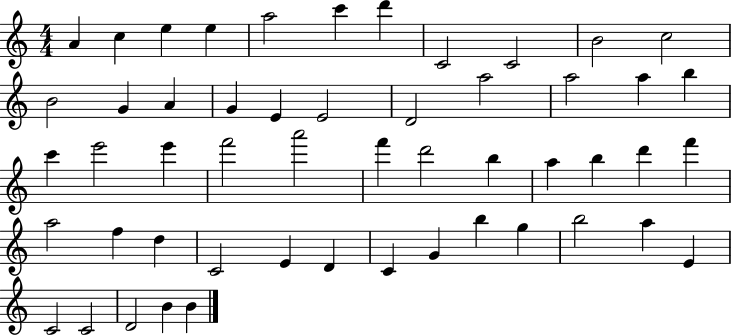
X:1
T:
M:4/4
L:1/8
K:C
A2 c2 e2 e2 | a4 c'2 d'2 | C4 C4 | B4 c4 |
B4 G2 A2 | G2 E2 E4 | D4 a4 | a4 a2 b2 |
c'2 e'4 e'2 | f'4 a'4 | f'2 d'4 b2 | a2 b2 d'2 f'2 |
a4 f2 d2 | C4 E2 D2 | C2 G2 b2 g2 | b4 a2 E2 |
C4 C4 | D4 B2 B2 |]